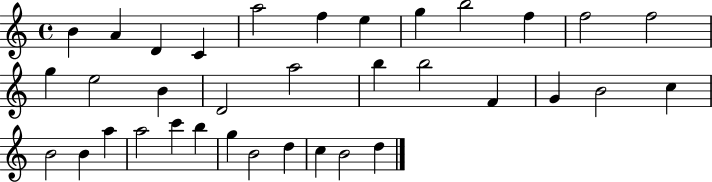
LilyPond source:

{
  \clef treble
  \time 4/4
  \defaultTimeSignature
  \key c \major
  b'4 a'4 d'4 c'4 | a''2 f''4 e''4 | g''4 b''2 f''4 | f''2 f''2 | \break g''4 e''2 b'4 | d'2 a''2 | b''4 b''2 f'4 | g'4 b'2 c''4 | \break b'2 b'4 a''4 | a''2 c'''4 b''4 | g''4 b'2 d''4 | c''4 b'2 d''4 | \break \bar "|."
}